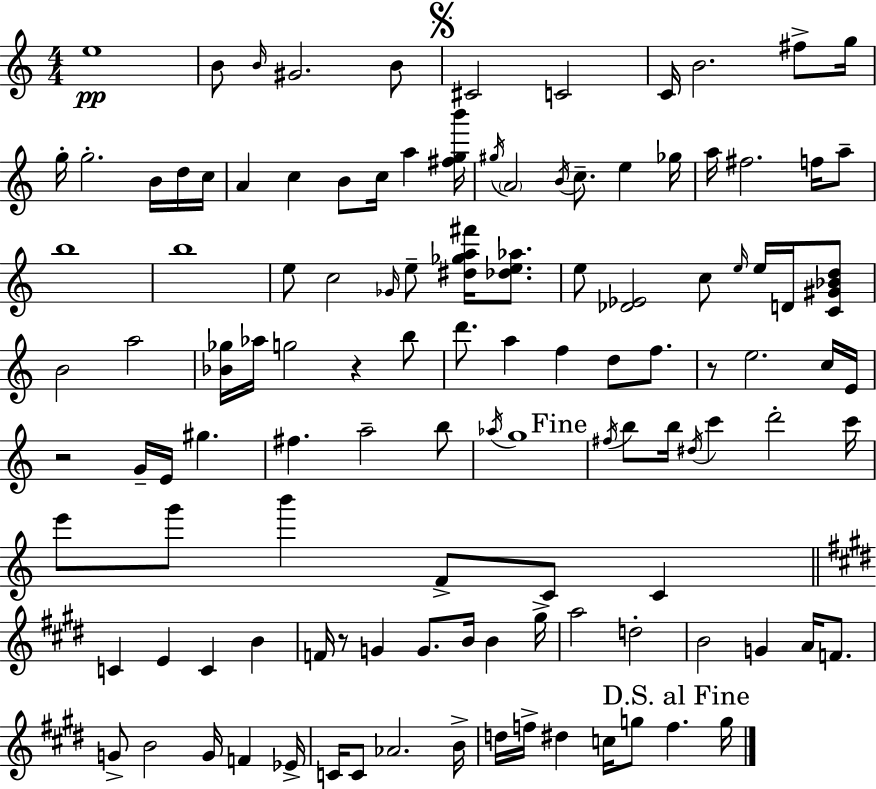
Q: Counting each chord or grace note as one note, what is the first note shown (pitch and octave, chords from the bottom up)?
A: E5